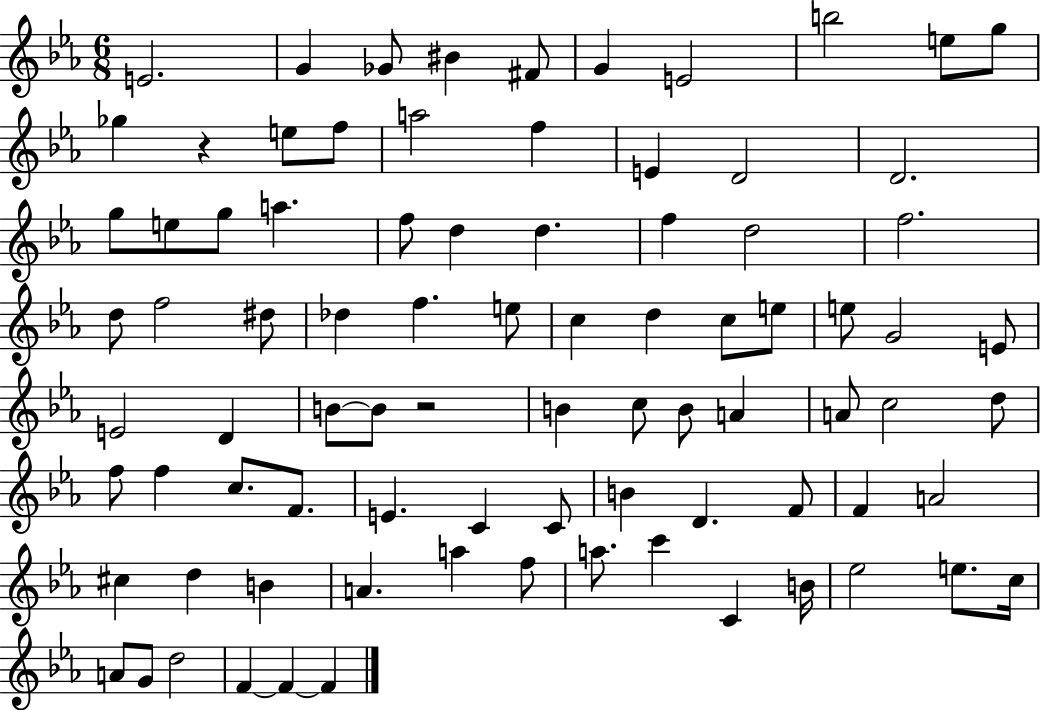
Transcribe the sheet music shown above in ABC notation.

X:1
T:
M:6/8
L:1/8
K:Eb
=E6 | G2 _G ^B2 ^F | G2 =E4 | =b4 =e g |
_g2 z2 =e f | =a4 f2 | =E2 D4 | D6 |
g =e g =a3 | f d2 d3 | f2 d4 | f6 |
d f4 ^d | _d2 f3 =e | c2 d2 c =e | =e G4 =E |
=E4 D2 | =B- =B z4 | =B2 c =B =A2 | =A c4 d |
f f2 c3/2 F3/2 | =E3 C2 C | =B2 D3 F | F2 =A4 |
^c2 d2 =B2 | =A3 =a2 f | =a3/2 c'2 C2 =B/2 | e4 =e3/2 c/2 |
=A G d4 | F2- F2- F2 |]